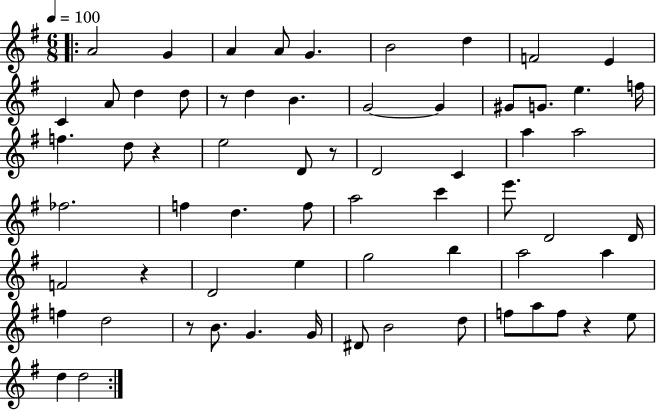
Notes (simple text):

A4/h G4/q A4/q A4/e G4/q. B4/h D5/q F4/h E4/q C4/q A4/e D5/q D5/e R/e D5/q B4/q. G4/h G4/q G#4/e G4/e. E5/q. F5/s F5/q. D5/e R/q E5/h D4/e R/e D4/h C4/q A5/q A5/h Fb5/h. F5/q D5/q. F5/e A5/h C6/q E6/e. D4/h D4/s F4/h R/q D4/h E5/q G5/h B5/q A5/h A5/q F5/q D5/h R/e B4/e. G4/q. G4/s D#4/e B4/h D5/e F5/e A5/e F5/e R/q E5/e D5/q D5/h